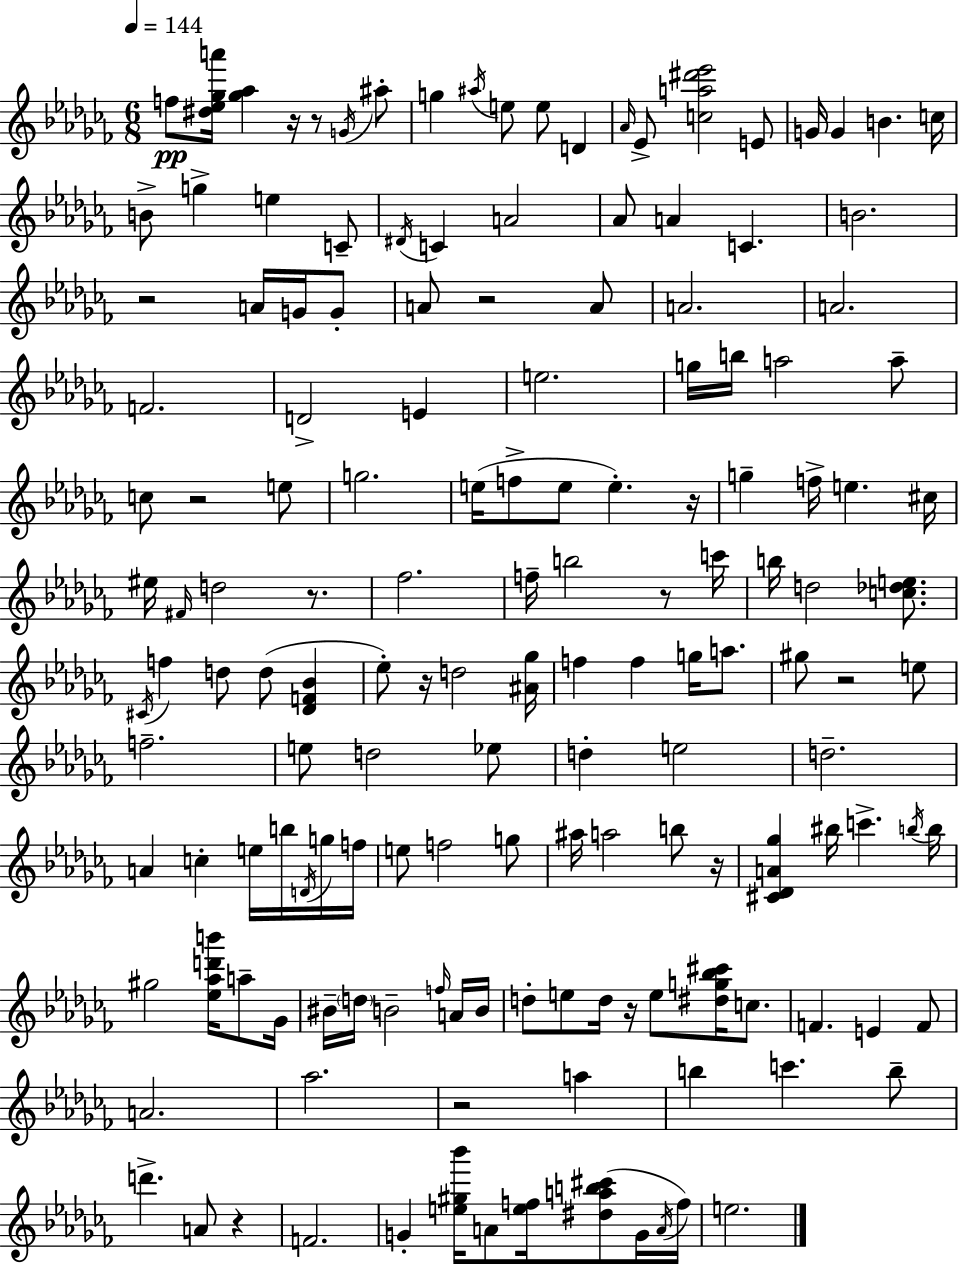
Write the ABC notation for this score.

X:1
T:
M:6/8
L:1/8
Q:1/4=144
K:Abm
!pp!=f [^deg=a']/2 [g_a]2 z/2 z {/=G/2} .^a | =g2 {/^a/2} =e =e =D2 | {A/2} !accent!E [=c=a^d'e']4 =E | =G/2 =G2 =B3 =c/2 |
!accent!=B !accent!=g2 =e2 !tenuto!=C | {/^D/2} =C2 =A4 | A =A2 =C3 | =B6 |
z4 =A/2 =G/2 .=G | =A z4 =A | =A6 | =A6 |
=F6 | !accent!=D4 =E2 | =e6 | =g/2 =b/2 =a4 !tenuto!=a |
=c z4 =e | =g6 | (=e/2 !accent!=f =e .=e3) z/2 | !tenuto!=g2 !accent!=f/2 =e3 ^c/2 |
^e/2 {^F/2} =d4 z3/2 | f6 | !tenuto!=f/2 =b4 z =c'/2 | =b/2 =d4 [=c_d=e]3/2 |
{/^C/2} =f2 =d (=d [_D=FB]2 | .e) z/2 =d4 [^Ag]/2 | =f2 =f2 =g/2 =a3/2 | ^g z4 =e |
!tenuto!=f6 | =e =d4 _e | .=d2 =e4 | !tenuto!=d6 |
=A2 .=c2 =e/2 =b/2 {/=D/2} =g/2 =f/2 | =e =f4 =g | ^a/2 =a4 =b z/2 | [^CD=Ag]2 ^b/2 !accent!=c'3 {/=b/2} =b/2 |
^g4 [ea=d'=b']/2 !tenuto!=a _G/2 | !tenuto!^B/2 =d/2 !tenuto!=B4 {=f/2} =A/2 =B/2 | .=d =e =d/2 z/2 =e [^d=gb^c']/2 =c3/2 | =F3 =E2 =F |
=A6 | a6 | z4 =a2 | =b2 =c'3 !tenuto!=b |
!accent!=d'3 =A z2 | =F6 | .=G2 [=e^gb']/2 =A [=e=f]/2 ([^d=a=b^c'] =G/2 {/=A/2} =f/2) | =e6 |]